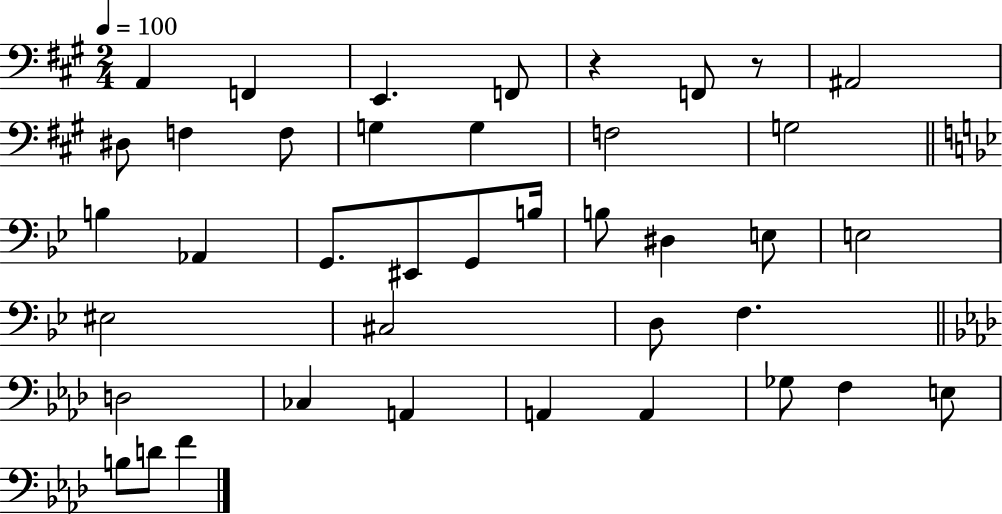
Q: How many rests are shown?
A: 2